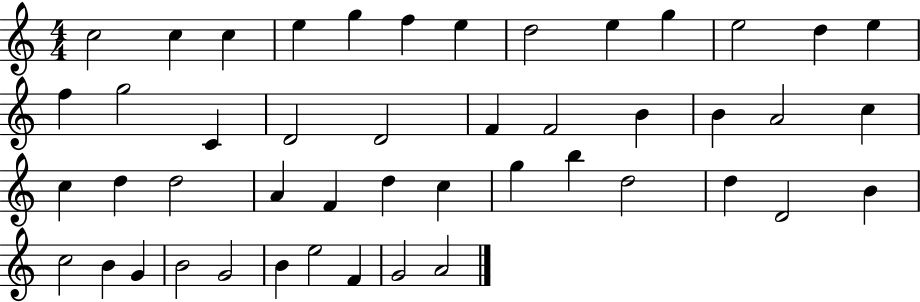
X:1
T:
M:4/4
L:1/8
K:C
c4 c2 c2 | e2 g2 f2 e2 | d4 e2 g2 | e4 d2 e2 |
f2 g4 C2 | D4 D4 | F2 F4 B2 | B2 A4 c2 |
c2 d2 d4 | A2 F2 d2 c2 | g2 b2 d4 | d2 D4 B2 |
c4 B2 G2 | B4 G4 | B2 e4 F2 | G4 A4 |]